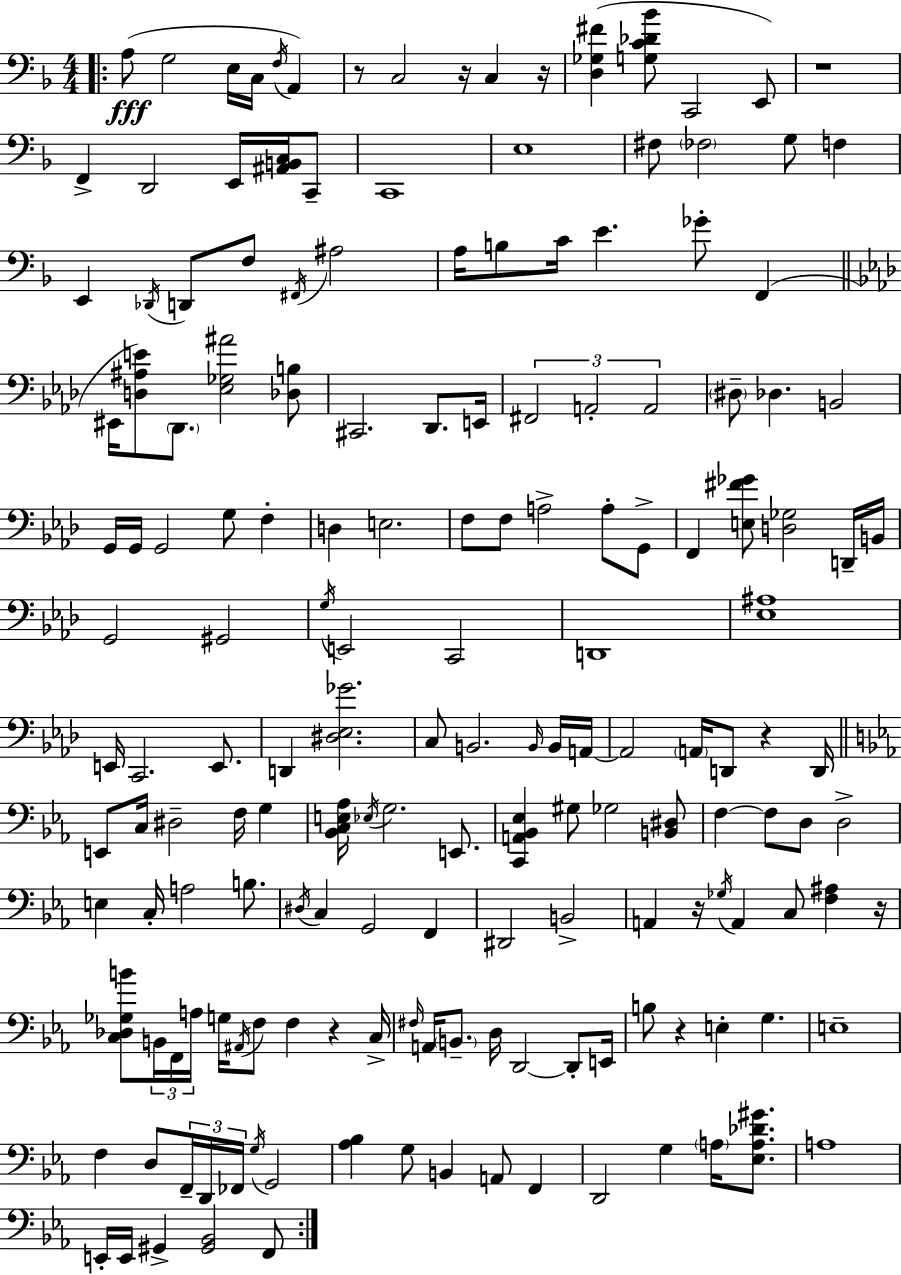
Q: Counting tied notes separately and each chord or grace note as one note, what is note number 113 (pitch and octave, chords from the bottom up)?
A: D#2